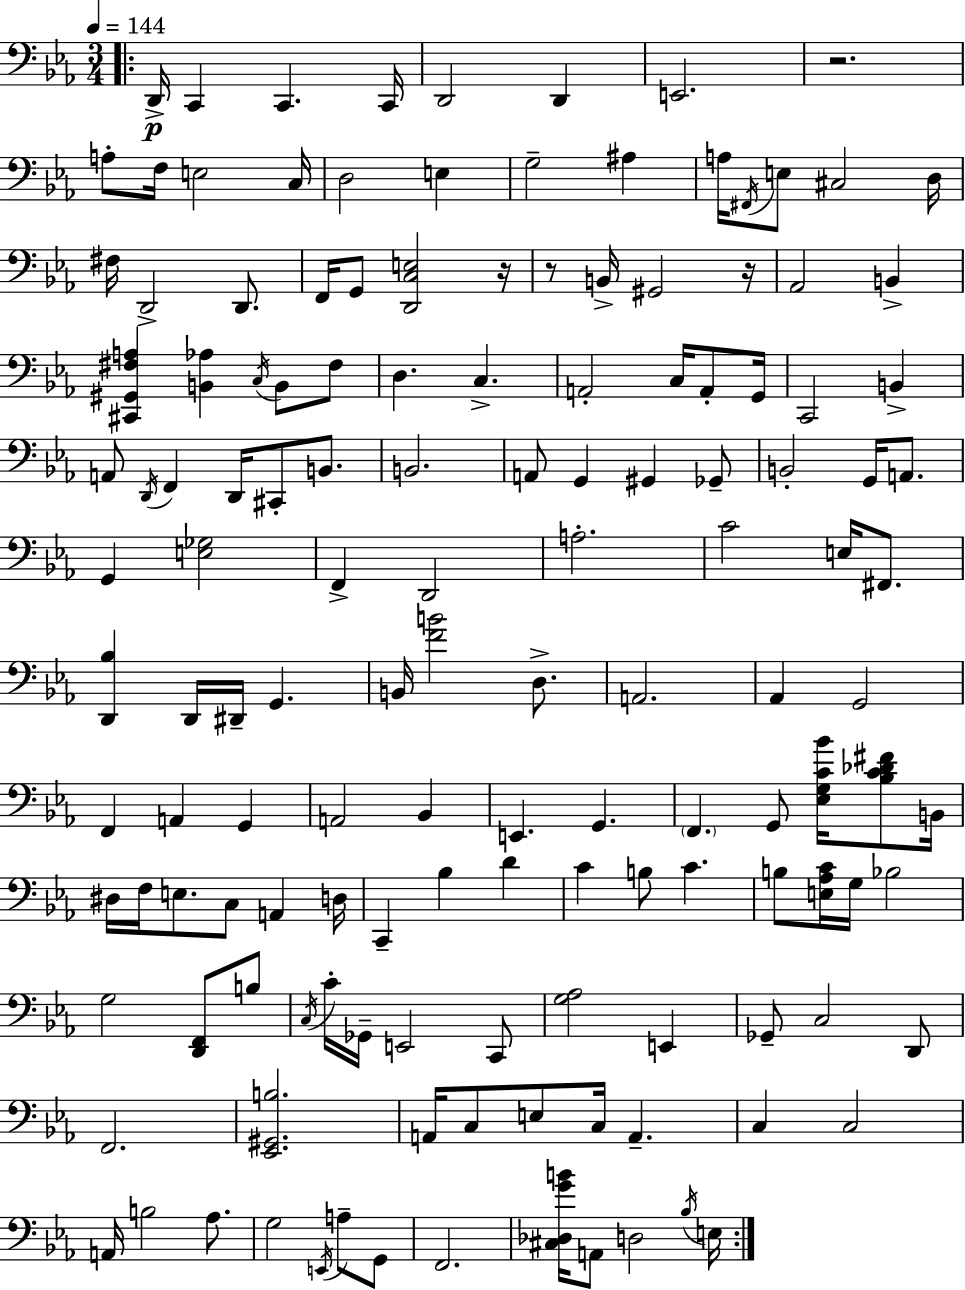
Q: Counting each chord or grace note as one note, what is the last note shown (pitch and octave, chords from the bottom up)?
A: E3